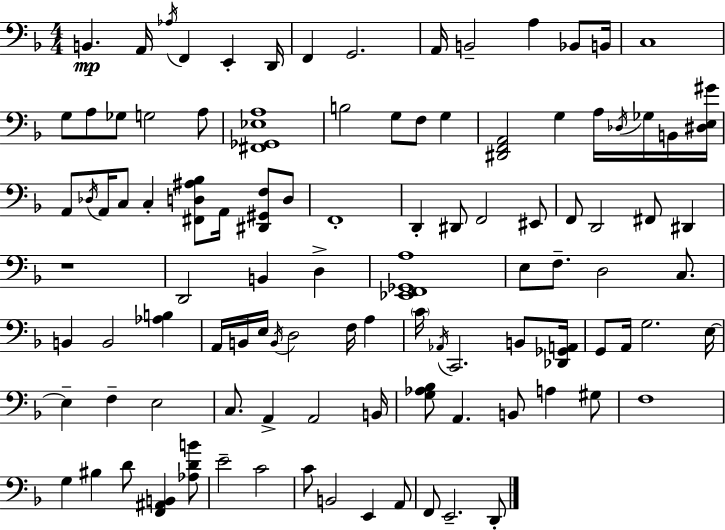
X:1
T:
M:4/4
L:1/8
K:Dm clef=bass
!mp!=B,,3 A,,/2 {/_A,/2} F,,2 .E,,2 D,,/2 | F,,2 G,,6 | A,,/2 !tenuto!=B,,4 A,2 _B,, =B,,/2 | C,8 |
G, A, _G, =G,4 A, | [^F,,_G,,_E,A,]8 | =B,4 G, F, G,2 | [^D,,F,,A,,]4 G,2 A,/2 {/_D,/2} _G,/2 =B,,/2 [^D,E,^G]/2 |
A,, {/_D,/2} A,,/2 C, .C,2 [^F,,=D,^A,B,] =A,,/2 [^D,,^G,,=F,] =D, | .F,,8 | .D,,2 ^D,, F,,4 ^E,, | F,, D,,4 ^F,, ^D,,2 |
z8 | D,,4 =B,,2 !accent!D,2 | [_E,,F,,_G,,A,]8 | E, !tenuto!F,3/2 D,4 C,3/2 |
=B,,2 =B,,4 [_A,=B,]2 | A,,/2 =B,,/2 E,/2 {/=B,,/2} D,4 F,/2 A,2 | C/2 {/_A,,/2} C,,6 =B,, [_D,,_G,,=A,,]/2 | G,, A,,/2 G,6 E,/2- |
!tenuto!E,2 !tenuto!F,2 E,4 | C,3/2 !accent!A,,2 A,,4 =B,,/2 | [G,_A,B,] =A,,3 =B,, =A,2 ^G, | F,8 |
G,2 ^B,2 D [F,,^A,,=B,,]2 [_A,D=B] | !tenuto!E4 C4 | C =B,,4 E,,2 A,, | F,, !tenuto!E,,6 .D,, |]